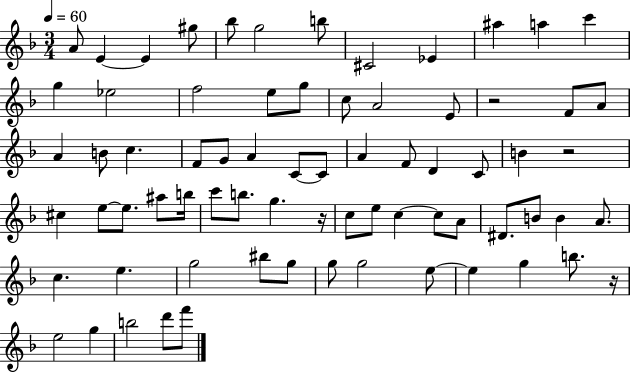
A4/e E4/q E4/q G#5/e Bb5/e G5/h B5/e C#4/h Eb4/q A#5/q A5/q C6/q G5/q Eb5/h F5/h E5/e G5/e C5/e A4/h E4/e R/h F4/e A4/e A4/q B4/e C5/q. F4/e G4/e A4/q C4/e C4/e A4/q F4/e D4/q C4/e B4/q R/h C#5/q E5/e E5/e. A#5/e B5/s C6/e B5/e. G5/q. R/s C5/e E5/e C5/q C5/e A4/e D#4/e. B4/e B4/q A4/e. C5/q. E5/q. G5/h B#5/e G5/e G5/e G5/h E5/e E5/q G5/q B5/e. R/s E5/h G5/q B5/h D6/e F6/e